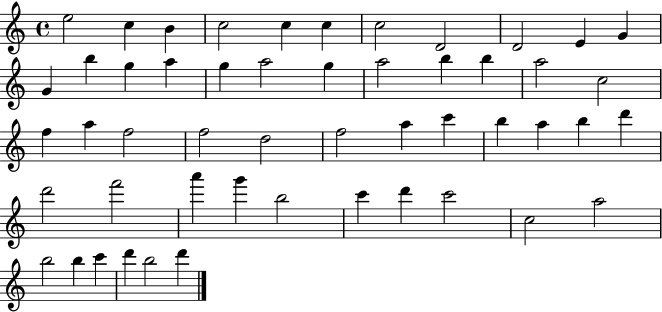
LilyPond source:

{
  \clef treble
  \time 4/4
  \defaultTimeSignature
  \key c \major
  e''2 c''4 b'4 | c''2 c''4 c''4 | c''2 d'2 | d'2 e'4 g'4 | \break g'4 b''4 g''4 a''4 | g''4 a''2 g''4 | a''2 b''4 b''4 | a''2 c''2 | \break f''4 a''4 f''2 | f''2 d''2 | f''2 a''4 c'''4 | b''4 a''4 b''4 d'''4 | \break d'''2 f'''2 | a'''4 g'''4 b''2 | c'''4 d'''4 c'''2 | c''2 a''2 | \break b''2 b''4 c'''4 | d'''4 b''2 d'''4 | \bar "|."
}